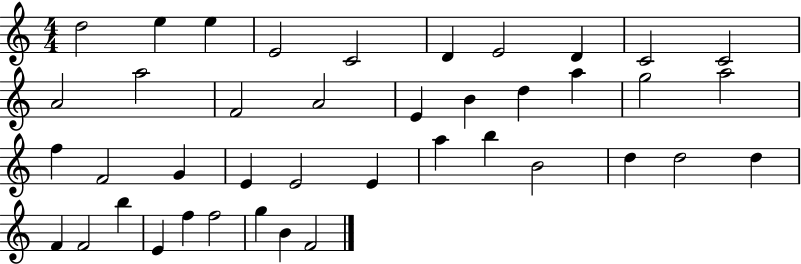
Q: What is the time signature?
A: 4/4